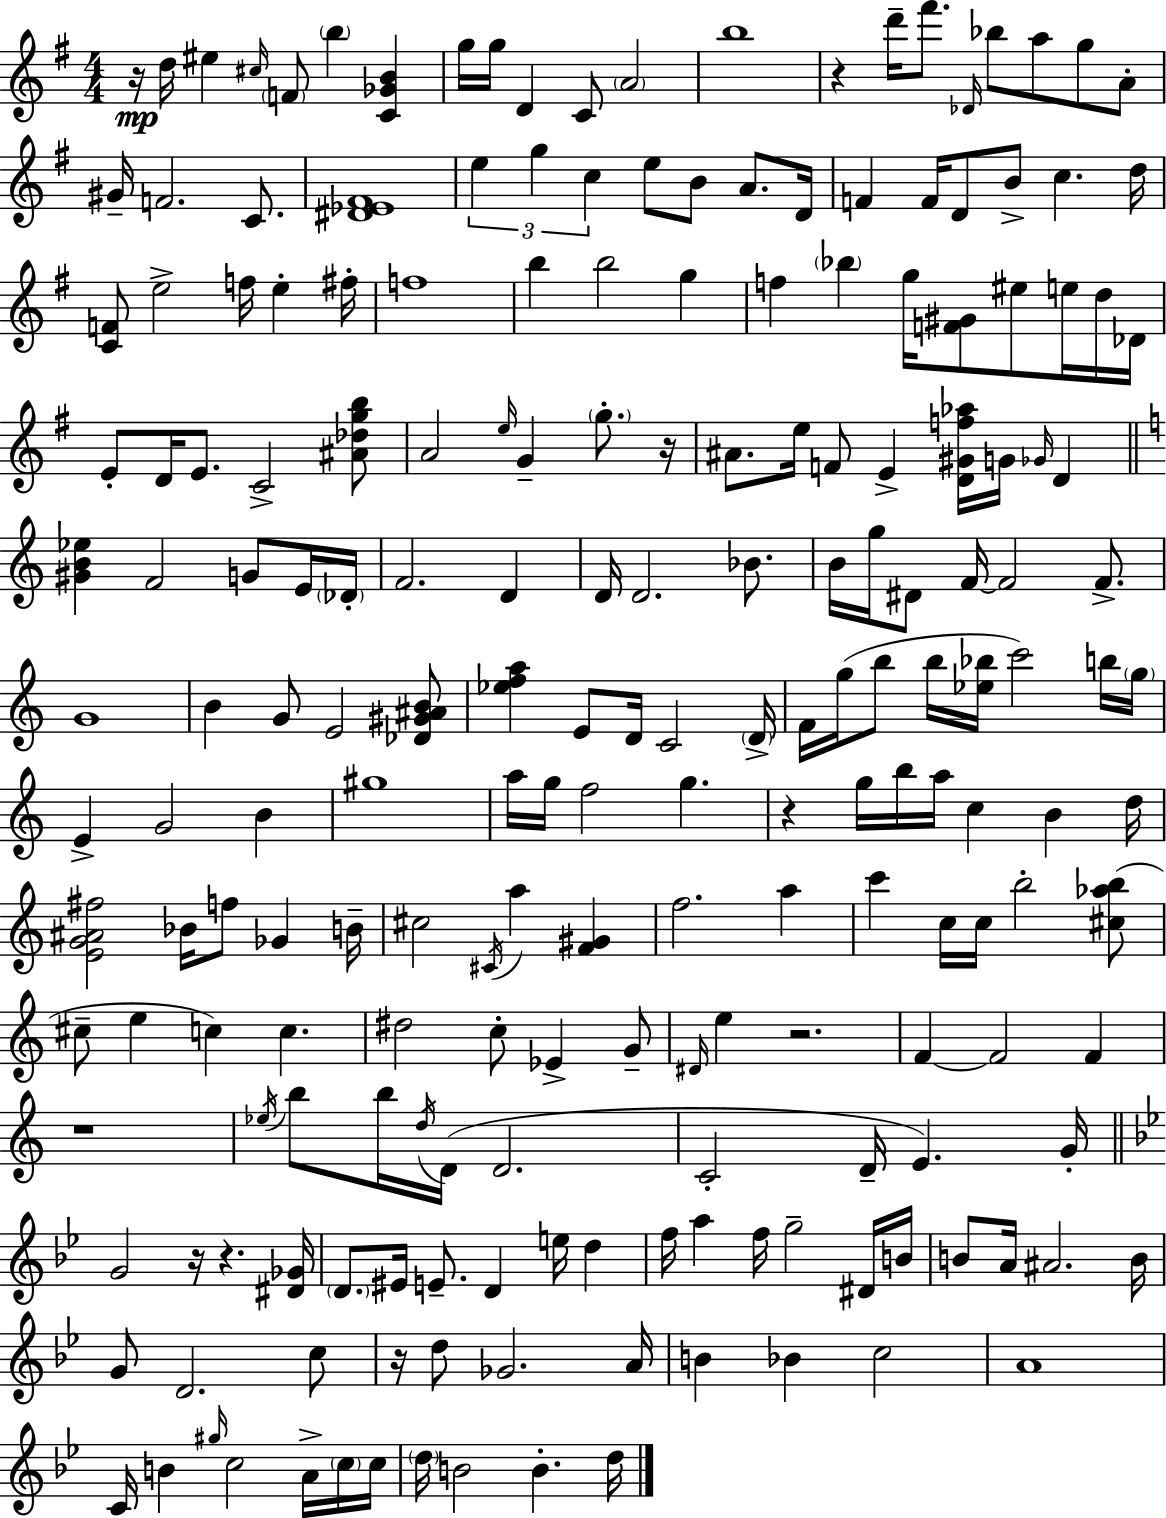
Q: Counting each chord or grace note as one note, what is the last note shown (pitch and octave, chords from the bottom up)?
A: D5